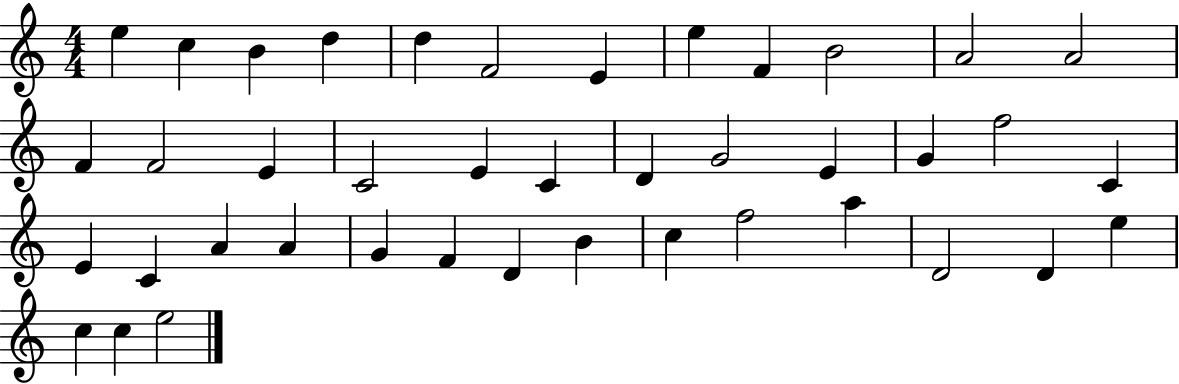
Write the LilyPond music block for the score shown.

{
  \clef treble
  \numericTimeSignature
  \time 4/4
  \key c \major
  e''4 c''4 b'4 d''4 | d''4 f'2 e'4 | e''4 f'4 b'2 | a'2 a'2 | \break f'4 f'2 e'4 | c'2 e'4 c'4 | d'4 g'2 e'4 | g'4 f''2 c'4 | \break e'4 c'4 a'4 a'4 | g'4 f'4 d'4 b'4 | c''4 f''2 a''4 | d'2 d'4 e''4 | \break c''4 c''4 e''2 | \bar "|."
}